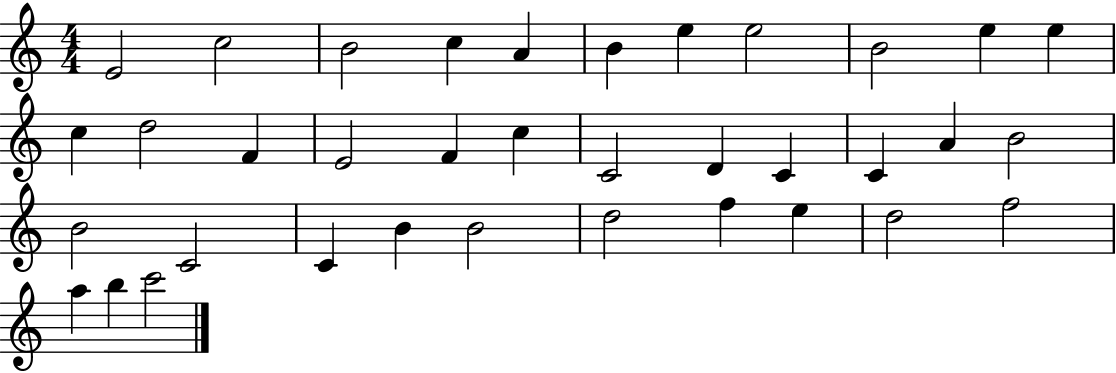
E4/h C5/h B4/h C5/q A4/q B4/q E5/q E5/h B4/h E5/q E5/q C5/q D5/h F4/q E4/h F4/q C5/q C4/h D4/q C4/q C4/q A4/q B4/h B4/h C4/h C4/q B4/q B4/h D5/h F5/q E5/q D5/h F5/h A5/q B5/q C6/h